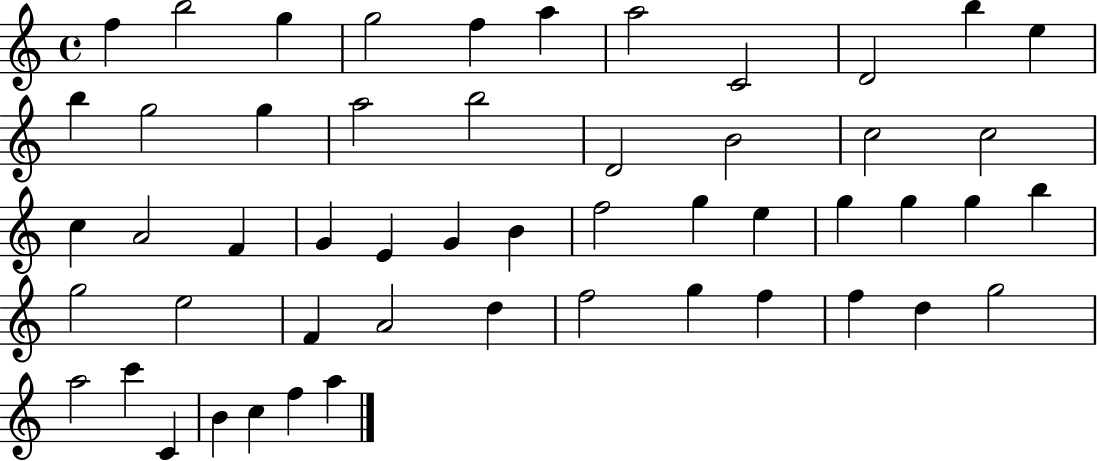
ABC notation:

X:1
T:
M:C
L:1/8
K:C
f2 b4 g2 | g4 f2 a2 | a4 C4 | D4 b2 e2 |
b2 g4 g2 | a4 b4 | D4 B4 | c4 c4 |
c2 A4 F2 | G2 E2 G2 B2 | f4 g2 e2 | g2 g2 g2 b2 |
g4 e4 | F2 A4 d2 | f4 g2 f2 | f2 d2 g4 |
a4 c'2 C2 | B2 c2 f2 a2 |]